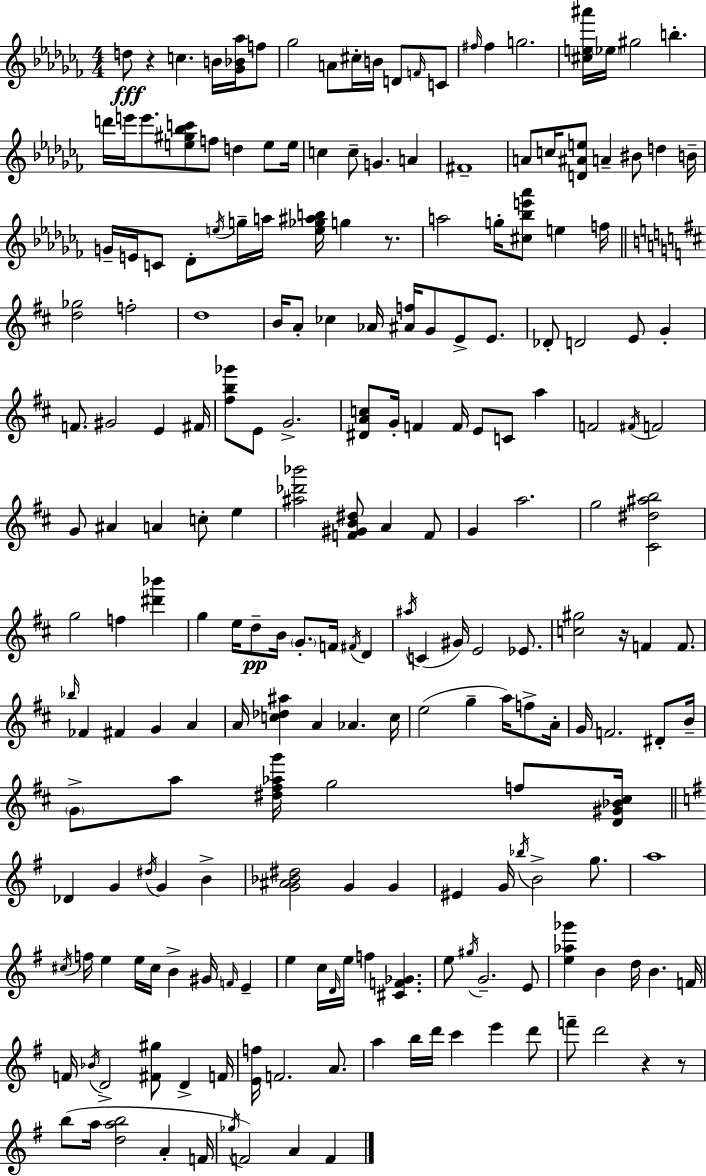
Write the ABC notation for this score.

X:1
T:
M:4/4
L:1/8
K:Abm
!fff!=d z2 =c3 =B/2 [G_Ba]/2 =f | g4 =A .^c/2 =B/2 =D {=F/2} =C | {^f/2} ^f2 =g6 | [^c=e^a']/2 _e/2 ^g4 .=b3 |
=d'/2 =e'/2 =e'3/2 [=e^gb=c'] =f =d2 =e =e/2 | =c2 !tenuto!=c =G3 =A2 | !tenuto!^F8 | =A =c/2 [=D^A=e] !tenuto!=A2 ^B =d2 !tenuto!=B/2 |
!tenuto!=G/2 =E/2 =C .D {/=e/2} !tenuto!=g/2 =a/2 [=e_g^a=b]/2 =g2 z3/2 | =a4 .=g/2 [^cb=e'_a'] =e2 =f/2 ||
K:Bm
[d_g]4 .=f4 | d8 | B/2 .A _c2 _A/2 [^A=f]/2 G !accent!E E3/2 | ._D =D4 E .G2 |
=F3/2 ^G4 E2 ^F/2 | [fb_g'] E !accent!=G6 | [^DA=c] .G/2 =F2 =F/2 E =C a2 | =F4 {/^F/2} =F4 |
G ^A2 =A2 .=c e2 | [^a_d'_b']4 [=F^G=B^d] =A2 =F | G2 a6 | g4 [C^d^ab]4 |
g4 =f2 [^d'_b']2 | g2 e/2 !pp!!tenuto!d B/2 .G3/2 =F/2 {/^F/2} D2 | {/^a/2} (=C2 ^G/2) E4 _E3/2 | [=c^g]4 z/2 =F2 =F3/2 |
{_b/2} _F2 ^F2 G2 A2 | A/2 [=c_d^a]2 =A2 _A3 =c/2 | (e4 !tenuto!g2 a/2) !accent!=f .A/2 | G/2 =F6 .^D !tenuto!B/2 |
!accent!G a [^df_ag']/2 g4 =f [=D^G_Bc]/2 ||
K:Em
_D2 G2 {/^d/2} G2 !accent!B2 | [G^A_B^d]4 G2 G2 | ^E2 G/2 {/_b/2} !accent!=B4 g3/2 | a8 |
{/^c/2} =f/2 e2 e/2 ^c/2 !accent!B2 ^G/2 {=F/2} !tenuto!E2 | e2 c/2 {D/2} e/2 =f2 [^C=F_G]3 | e {/^g/2} !tenuto!=G6 E | [e_a_g']2 B2 d/2 B3 =F/2 |
=F/2 {/_B/2} !accent!D4 [^F^g] !accent!D2 =F/2 | [E=f]/2 =F6 A3/2 | a2 b/2 d'/2 c'2 e'2 d' | !tenuto!=f' d'4 z2 z |
(b a/2 [dab]4 .A2 =F/2 | {/_g/2} =F4) A2 =F2 |]